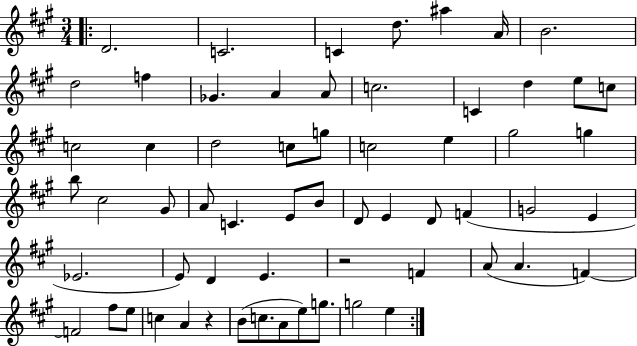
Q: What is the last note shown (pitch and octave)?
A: E5